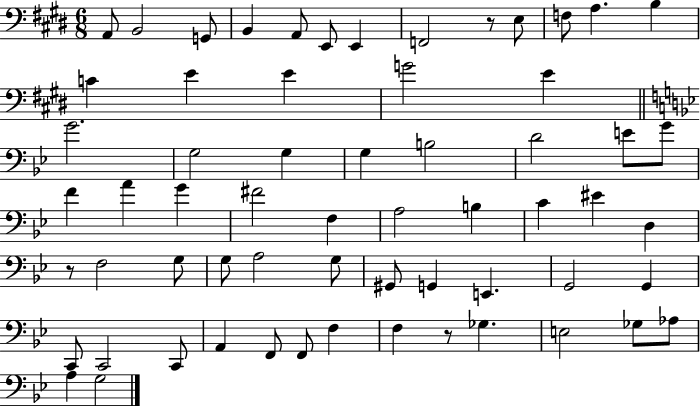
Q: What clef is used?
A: bass